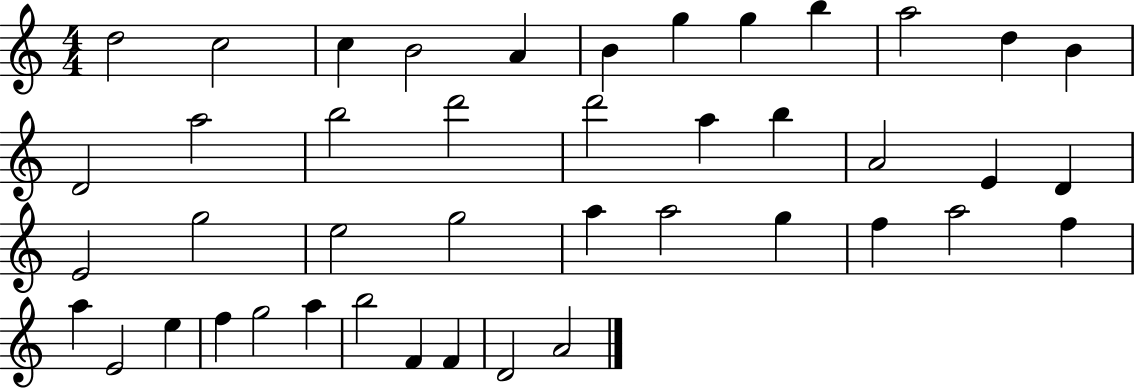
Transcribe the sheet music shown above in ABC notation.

X:1
T:
M:4/4
L:1/8
K:C
d4 c4 | c2 B4 A2 | B2 g2 g2 b2 | a4 d2 B2 |
D4 a4 | b4 d'4 | d'4 a2 b2 | A4 E2 D2 |
E4 g4 | e4 g4 | a2 a4 g2 | f2 a4 f2 |
a2 E4 e2 | f2 g4 a2 | b4 F2 F2 | D4 A4 |]